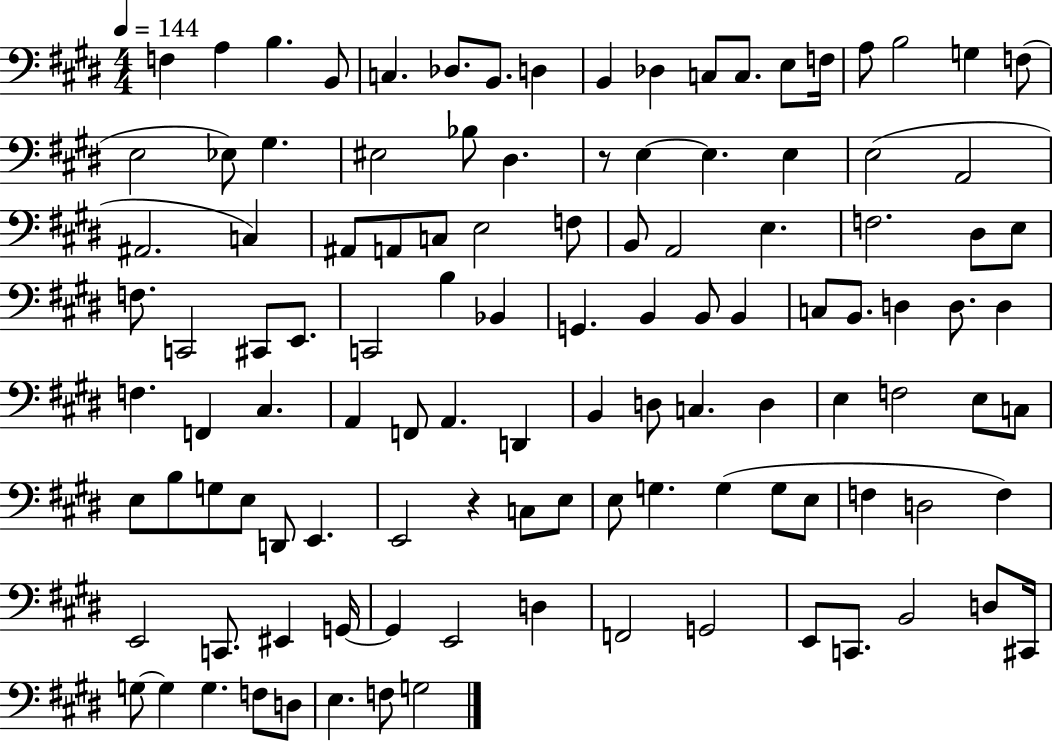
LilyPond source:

{
  \clef bass
  \numericTimeSignature
  \time 4/4
  \key e \major
  \tempo 4 = 144
  f4 a4 b4. b,8 | c4. des8. b,8. d4 | b,4 des4 c8 c8. e8 f16 | a8 b2 g4 f8( | \break e2 ees8) gis4. | eis2 bes8 dis4. | r8 e4~ e4. e4 | e2( a,2 | \break ais,2. c4) | ais,8 a,8 c8 e2 f8 | b,8 a,2 e4. | f2. dis8 e8 | \break f8. c,2 cis,8 e,8. | c,2 b4 bes,4 | g,4. b,4 b,8 b,4 | c8 b,8. d4 d8. d4 | \break f4. f,4 cis4. | a,4 f,8 a,4. d,4 | b,4 d8 c4. d4 | e4 f2 e8 c8 | \break e8 b8 g8 e8 d,8 e,4. | e,2 r4 c8 e8 | e8 g4. g4( g8 e8 | f4 d2 f4) | \break e,2 c,8. eis,4 g,16~ | g,4 e,2 d4 | f,2 g,2 | e,8 c,8. b,2 d8 cis,16 | \break g8~ g4 g4. f8 d8 | e4. f8 g2 | \bar "|."
}